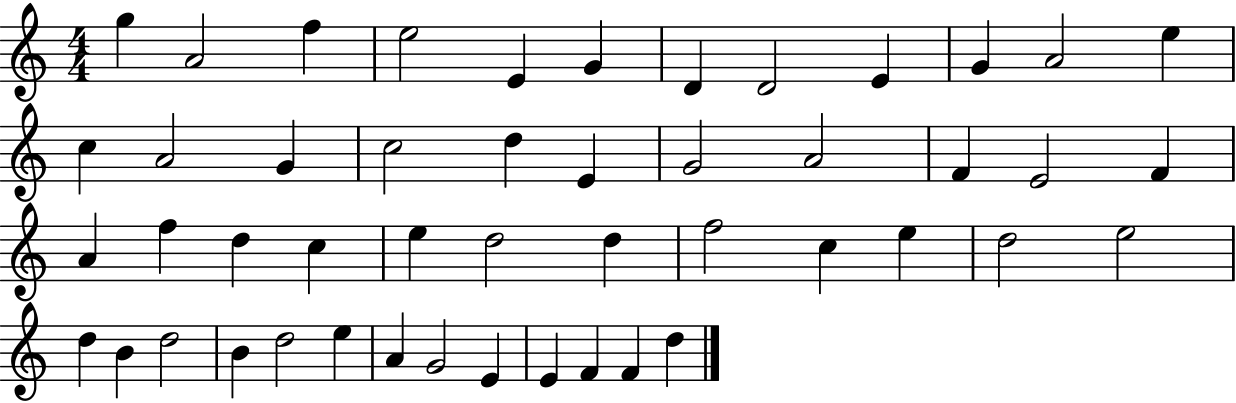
{
  \clef treble
  \numericTimeSignature
  \time 4/4
  \key c \major
  g''4 a'2 f''4 | e''2 e'4 g'4 | d'4 d'2 e'4 | g'4 a'2 e''4 | \break c''4 a'2 g'4 | c''2 d''4 e'4 | g'2 a'2 | f'4 e'2 f'4 | \break a'4 f''4 d''4 c''4 | e''4 d''2 d''4 | f''2 c''4 e''4 | d''2 e''2 | \break d''4 b'4 d''2 | b'4 d''2 e''4 | a'4 g'2 e'4 | e'4 f'4 f'4 d''4 | \break \bar "|."
}